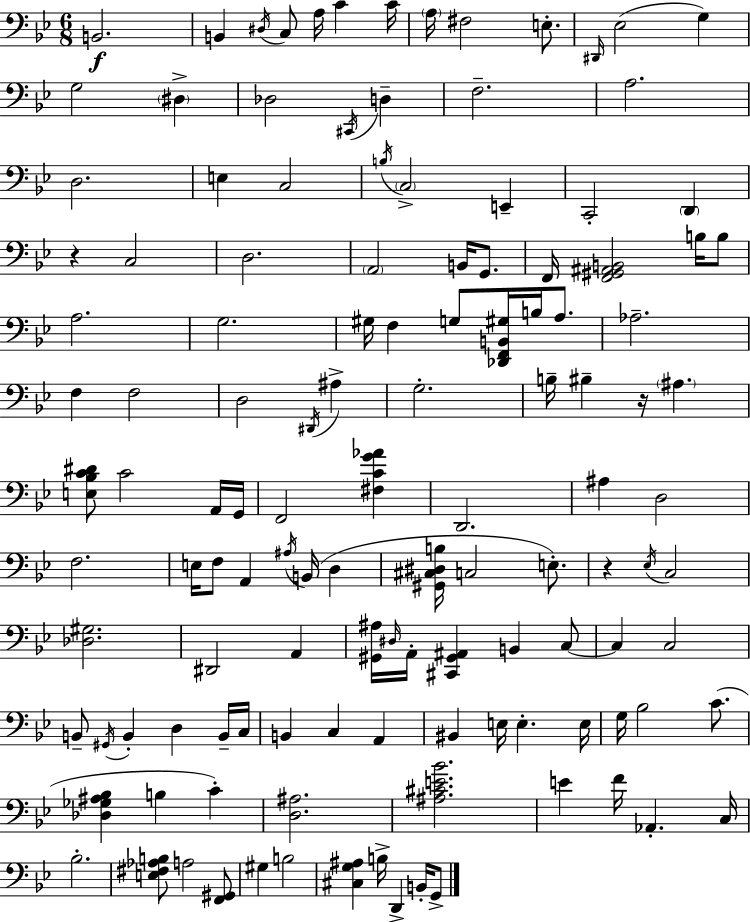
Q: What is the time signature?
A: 6/8